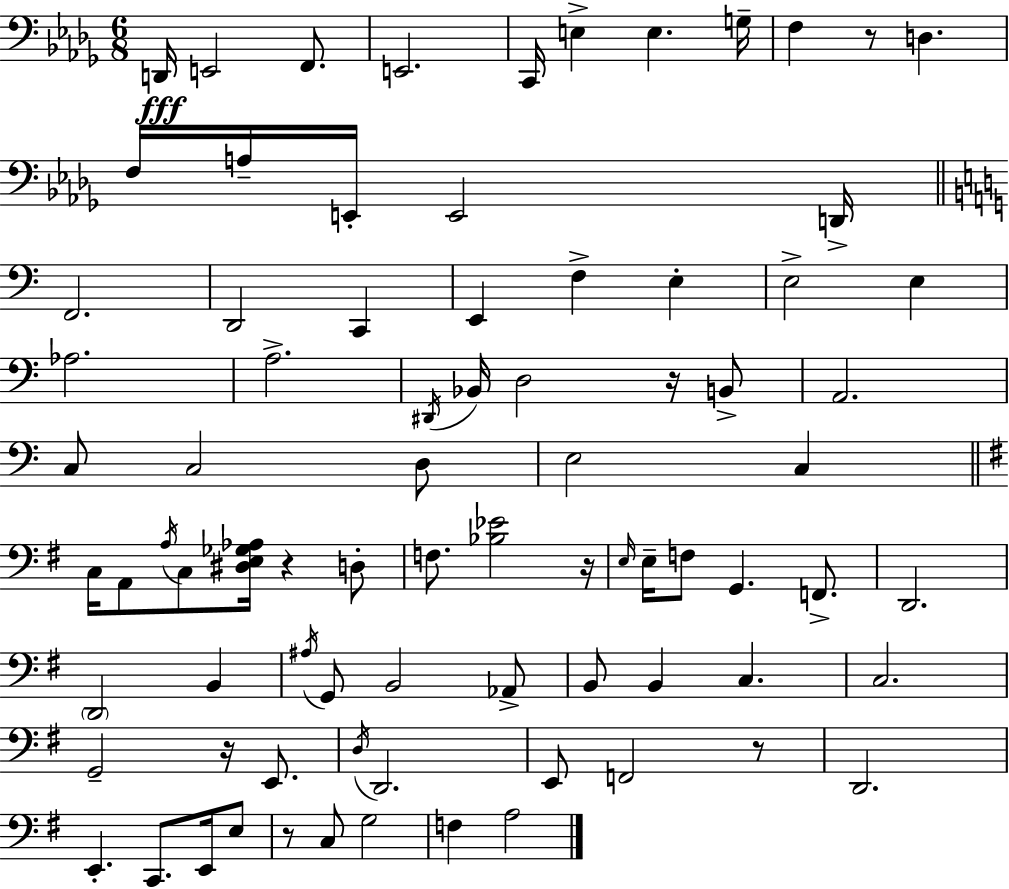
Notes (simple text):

D2/s E2/h F2/e. E2/h. C2/s E3/q E3/q. G3/s F3/q R/e D3/q. F3/s A3/s E2/s E2/h D2/s F2/h. D2/h C2/q E2/q F3/q E3/q E3/h E3/q Ab3/h. A3/h. {D#2/s} Bb2/s D3/h R/s B2/e A2/h. C3/e C3/h D3/e E3/h C3/q C3/s A2/e {A3/s} C3/e [D#3,E3,Gb3,Ab3]/s R/q D3/e F3/e. [Bb3,Eb4]/h R/s {E3/s} E3/s F3/e G2/q. F2/e. D2/h. D2/h B2/q {A#3/s} G2/e B2/h Ab2/e B2/e B2/q C3/q. C3/h. G2/h R/s E2/e. {D3/s} D2/h. E2/e F2/h R/e D2/h. E2/q. C2/e. E2/s E3/e R/e C3/e G3/h F3/q A3/h